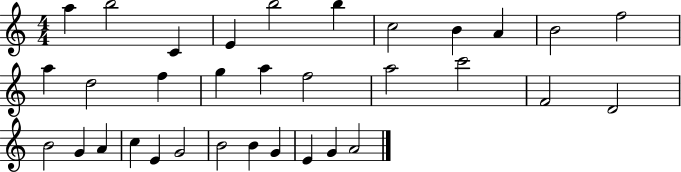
A5/q B5/h C4/q E4/q B5/h B5/q C5/h B4/q A4/q B4/h F5/h A5/q D5/h F5/q G5/q A5/q F5/h A5/h C6/h F4/h D4/h B4/h G4/q A4/q C5/q E4/q G4/h B4/h B4/q G4/q E4/q G4/q A4/h